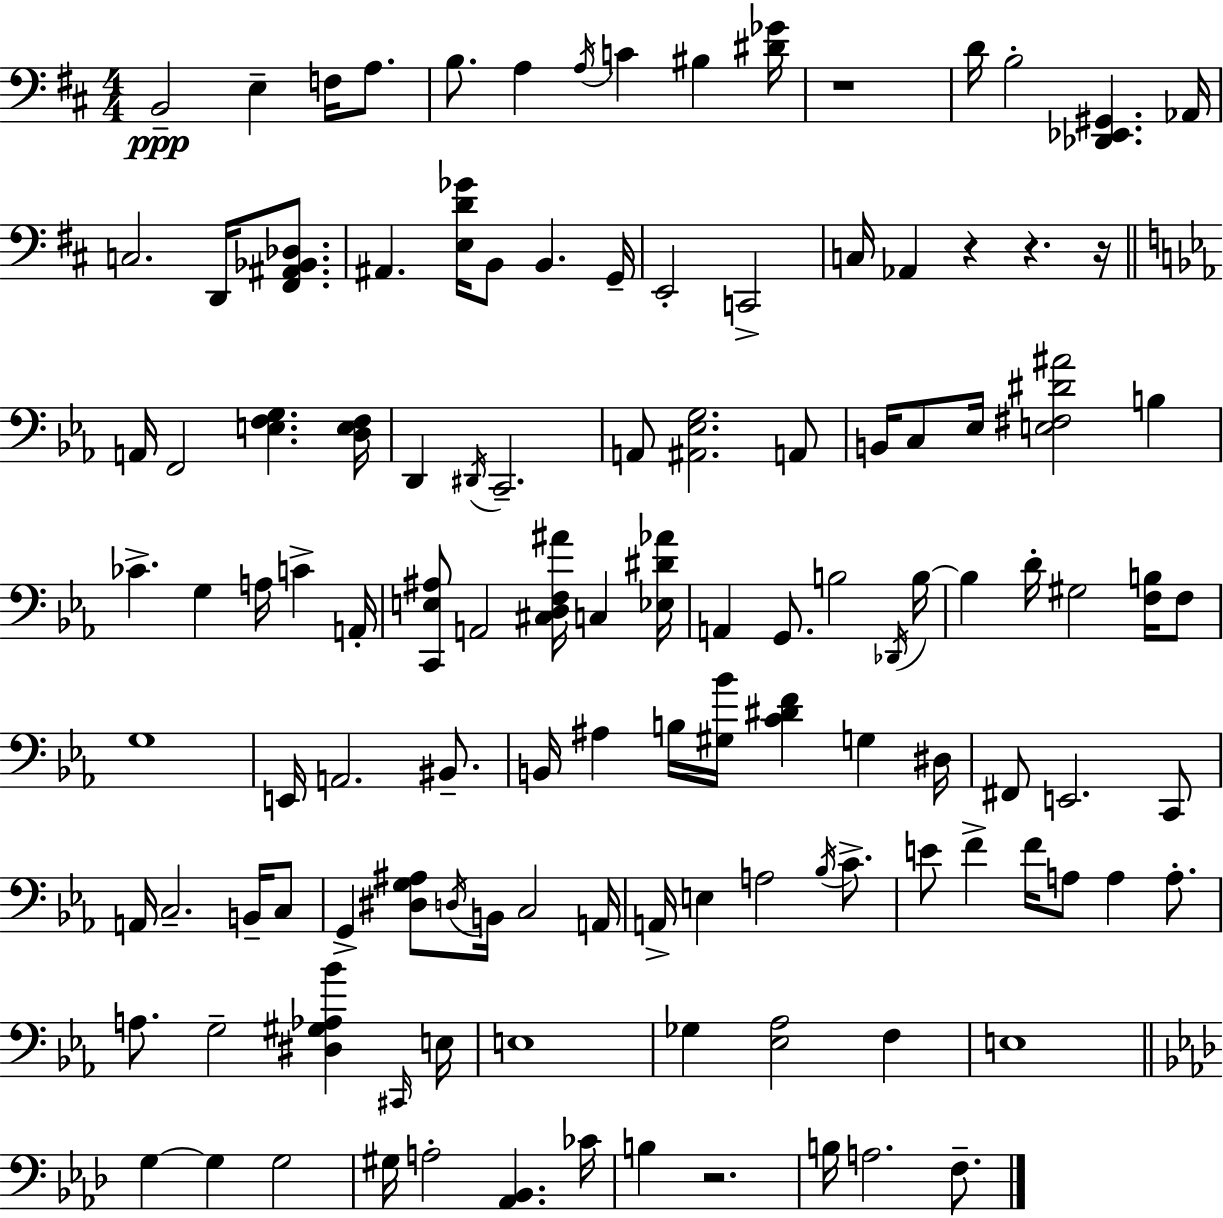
{
  \clef bass
  \numericTimeSignature
  \time 4/4
  \key d \major
  b,2--\ppp e4-- f16 a8. | b8. a4 \acciaccatura { a16 } c'4 bis4 <dis' ges'>16 | r1 | d'16 b2-. <des, ees, gis,>4. aes,16 | \break c2. d,16 <fis, ais, bes, des>8. | ais,4. <e d' ges'>16 b,8 b,4. g,16-- | e,2-. c,2-> | c16 aes,4 r4 r4. r16 | \break \bar "||" \break \key ees \major a,16 f,2 <e f g>4. <d e f>16 | d,4 \acciaccatura { dis,16 } c,2.-- | a,8 <ais, ees g>2. a,8 | b,16 c8 ees16 <e fis dis' ais'>2 b4 | \break ces'4.-> g4 a16 c'4-> a,16-. | <c, e ais>8 a,2 <cis d f ais'>16 c4 <ees dis' aes'>16 | a,4 g,8. b2 \acciaccatura { des,16 } b16~ | b4 d'16-. gis2 <f b>16 f8 | \break g1 | e,16 a,2. bis,8.-- | b,16 ais4 b16 <gis bes'>16 <c' dis' f'>4 g4 dis16 | fis,8 e,2. c,8 | \break a,16 c2.-- b,16-- c8 | g,4-> <dis g ais>8 \acciaccatura { d16 } b,16 c2 a,16 | a,16-> e4 a2 \acciaccatura { bes16 } c'8.-> | e'8 f'4-> f'16 a8 a4 a8.-. | \break a8. g2-- <dis gis aes bes'>4 \grace { cis,16 } e16 | e1 | ges4 <ees aes>2 f4 | e1 | \break \bar "||" \break \key aes \major g4~ g4 g2 | gis16 a2-. <aes, bes,>4. ces'16 | b4 r2. | b16 a2. f8.-- | \break \bar "|."
}